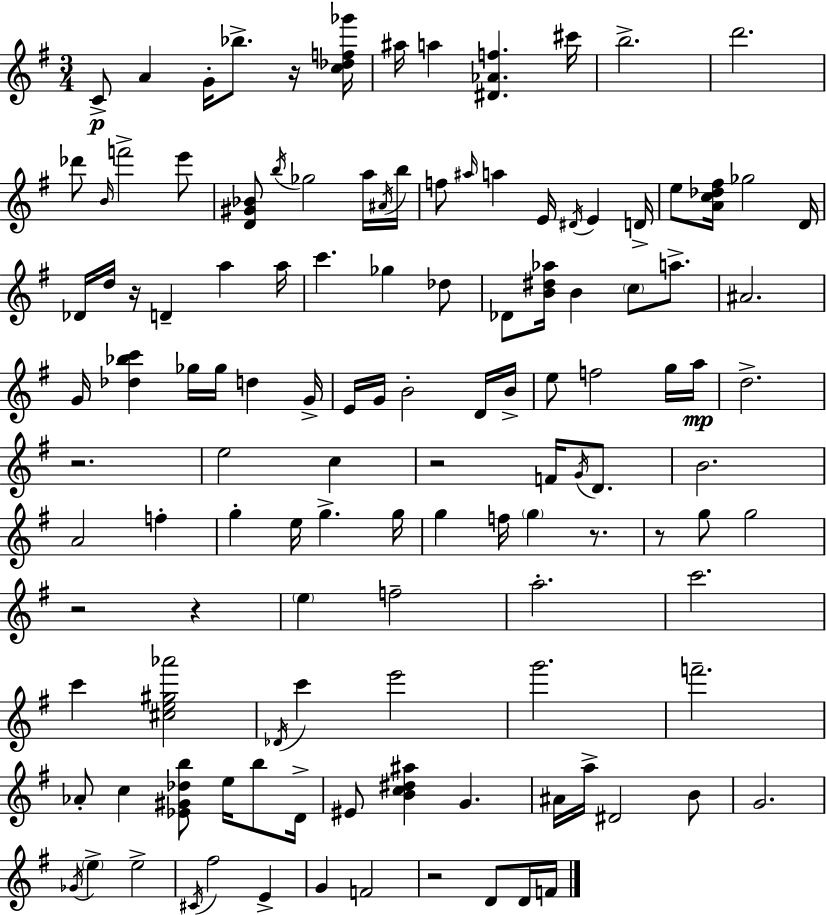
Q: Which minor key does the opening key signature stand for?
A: E minor